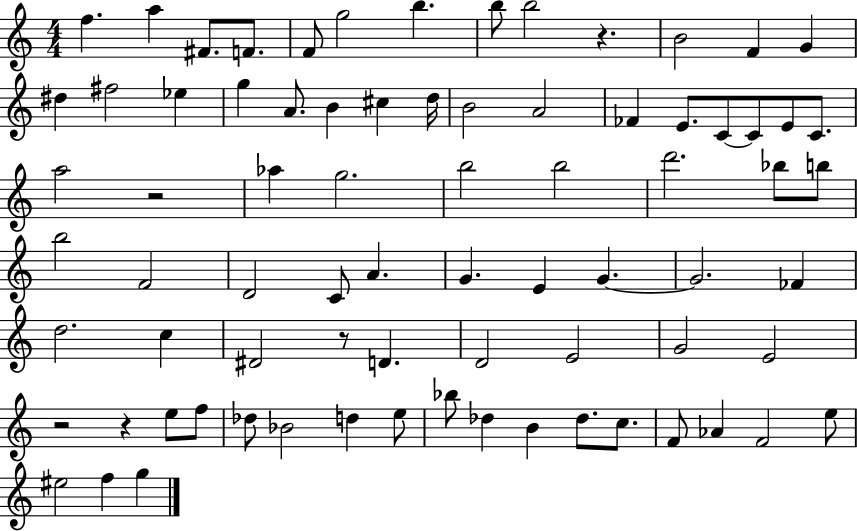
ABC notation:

X:1
T:
M:4/4
L:1/8
K:C
f3 a2 ^F3/2 =F3/2 | F g4 b3 | b b4 z3 | B4 F2 G2 |
^d2 ^f4 _e2 | g2 A3/2 B2 ^c2 d/2 | B4 A4 | _F2 E3/2 C- C E C3/2 |
a4 z4 | _a2 g6 | b4 b4 | d'6 _b =b |
b4 F4 | D4 C A3 | G3 E2 G3- | G6 _F2 |
d6 c2 | ^D4 z =D3 | D4 E4 | G4 E4 |
z4 z2 e f | _d _B4 =d2 e | _b _d2 =B2 _d3/2 c3/2 | F _A2 F4 e |
^e4 f2 g2 |]